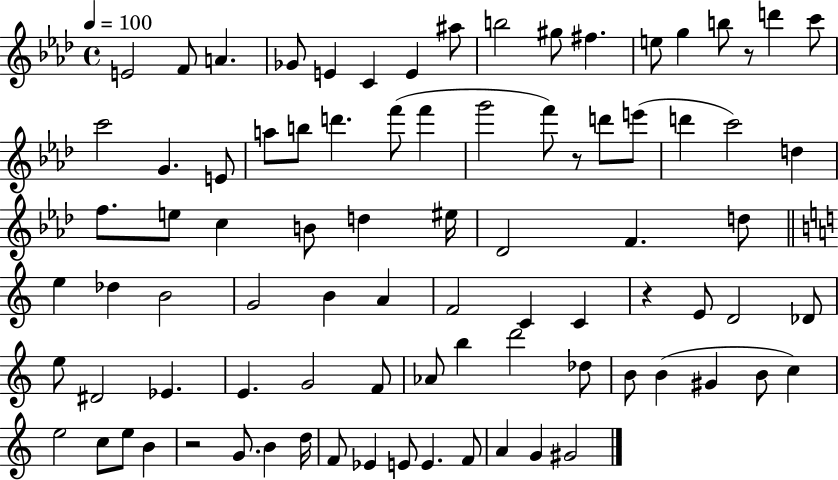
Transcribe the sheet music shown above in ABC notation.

X:1
T:
M:C
L:1/8
Q:1/4=100
K:Ab
=E4 F =A3 | _G =E2 C2 =E2 ^a | =b4 ^g ^f3 | =e g2 =b z =d'2 c' |
c'4 G3 =E | =a =b =d'3 (f' f'2 | g'4 f') z =d' (=e' | =d'2 c'4) =d2 |
f3/2 =e c2 =B =d2 ^e/2 | D4 F3 =d ||
K:C
e2 _d2 B4 | G4 B2 A2 | F4 C2 C2 | z2 E D4 _D |
e ^D4 _E3 | E3 G4 F | _A b2 d'4 _d | B (B2 ^G2 B c2) |
e4 c e B2 | z4 G3/2 B2 d/2 | F _E2 =E =E3 F | A2 G2 ^G4 |]